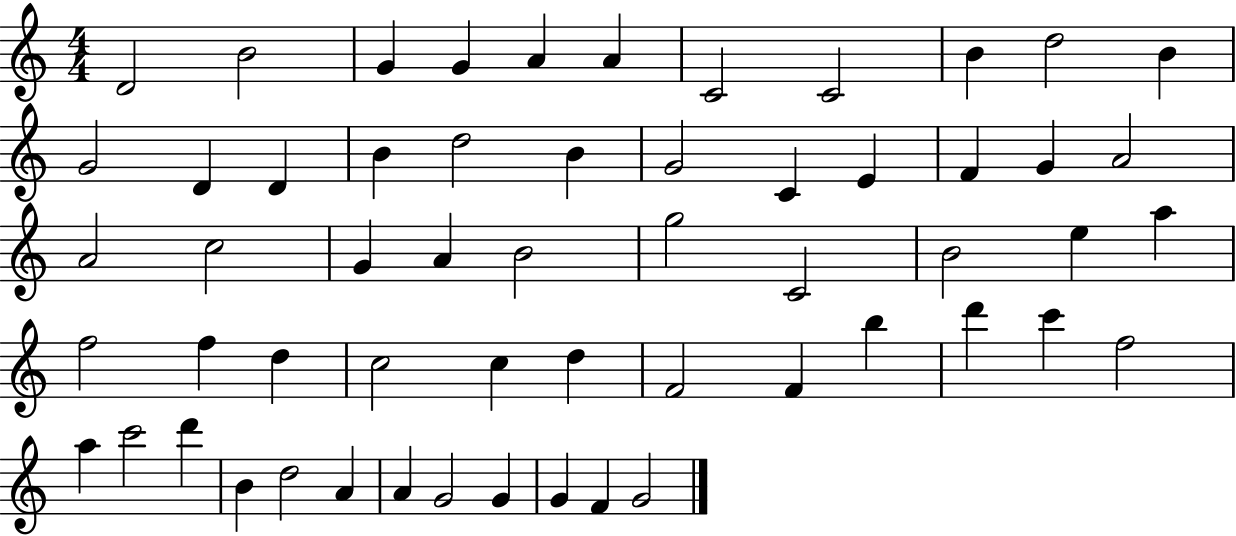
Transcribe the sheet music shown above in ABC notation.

X:1
T:
M:4/4
L:1/8
K:C
D4 B4 | G2 G2 A2 A2 | C4 C4 | B2 d4 B2 |
G4 D2 D2 | B2 d4 B2 | G4 C2 E2 | F2 G2 A4 |
A4 c4 | G2 A2 B4 | g4 C4 | B4 e2 a2 |
f4 f2 d2 | c4 c2 d2 | F4 F2 b2 | d'2 c'2 f4 |
a2 c'4 d'2 | B2 d4 A2 | A2 G4 G2 | G2 F2 G4 |]